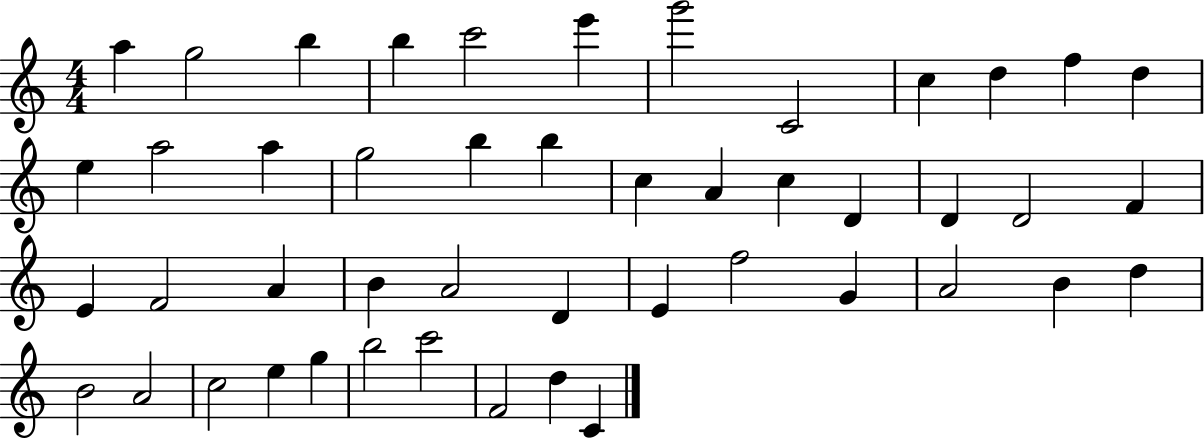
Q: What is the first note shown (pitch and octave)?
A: A5